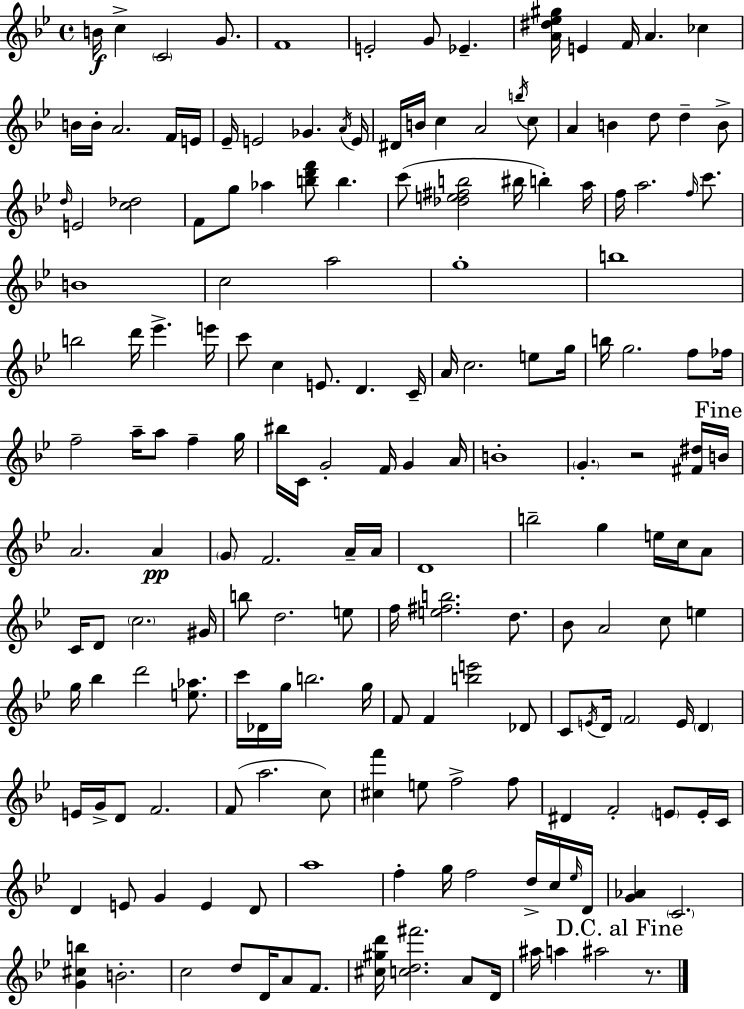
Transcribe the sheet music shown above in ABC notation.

X:1
T:
M:C
L:1/8
K:Bb
!f!=B/2 !accent!c2 C4 G3/2 | F8 | .=E4 G !tenuto!_E3 | [A^de^g]/2 =E2 F/2 A3 _c2 |
=B/2 .=B/2 A6 F/2 =E/2 | !tenuto!E/2 =E4 _G3 {/A/2} =E/2 | ^D/2 =B/2 c2 A4 {/=b/2} c | A2 =B2 d !tenuto!d2 !accent!=B |
{d/2} =E4 [c_d]4 | F g _a2 [=bd'f'] =b3 | (c' [_d=e^f=b]4 ^b/2 .=b2) a/2 | f/2 a6 {f/2} c'3/2 |
=B8 | c4 a4 | .g8 | =b8 |
=b4 d'/2 !accent!e'3 =e'/2 | c' c2 =E3/2 D3 !tenuto!C/2 | A/2 c6 =e g/2 | =b/2 g6 f _f/2 |
!tenuto!f4 !tenuto!a/2 a !tenuto!f2 g/2 | ^b/2 C/2 .G4 F/2 G2 A/2 | .=B8 | .G3 z4 [^F^d]/2 =B/2 "^Fine"|
A6 !pp!A2 | G F6 !tenuto!A/2 A/2 | D8 | !tenuto!=b4 g2 =e/2 c/2 A |
C/2 D c6 ^G/2 | =b d6 =e | f/2 [=e^f=b]6 d3/2 | B A4 c =e2 |
g/2 b2 d'4 [=e_a]3/2 | c'/2 _D/2 g/2 =b6 g/2 | F F2 [=b=e']4 _D | C {/=E/2} D/2 F4 =E/2 D2 |
=E/2 !accent!G/2 D F6 | (F a6 c) | [^cf']2 =e !accent!f4 f | ^D2 .F4 =E .=E/2 C/2 |
D2 =E G2 =E2 D | a8 | .f2 g/2 f4 !accent!d/2 c/2 {e/2} D/2 | [G_A]2 C6 |
[G^c=b]2 .=B6 | c4 d D/2 A F3/2 | [^c^gd']/2 [=cd^f']6 A D/2 | ^a/2 =a2 ^a4 z3/2 "^D.C. al Fine"|]